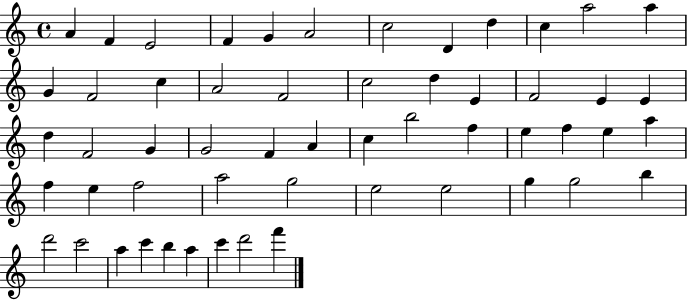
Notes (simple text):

A4/q F4/q E4/h F4/q G4/q A4/h C5/h D4/q D5/q C5/q A5/h A5/q G4/q F4/h C5/q A4/h F4/h C5/h D5/q E4/q F4/h E4/q E4/q D5/q F4/h G4/q G4/h F4/q A4/q C5/q B5/h F5/q E5/q F5/q E5/q A5/q F5/q E5/q F5/h A5/h G5/h E5/h E5/h G5/q G5/h B5/q D6/h C6/h A5/q C6/q B5/q A5/q C6/q D6/h F6/q